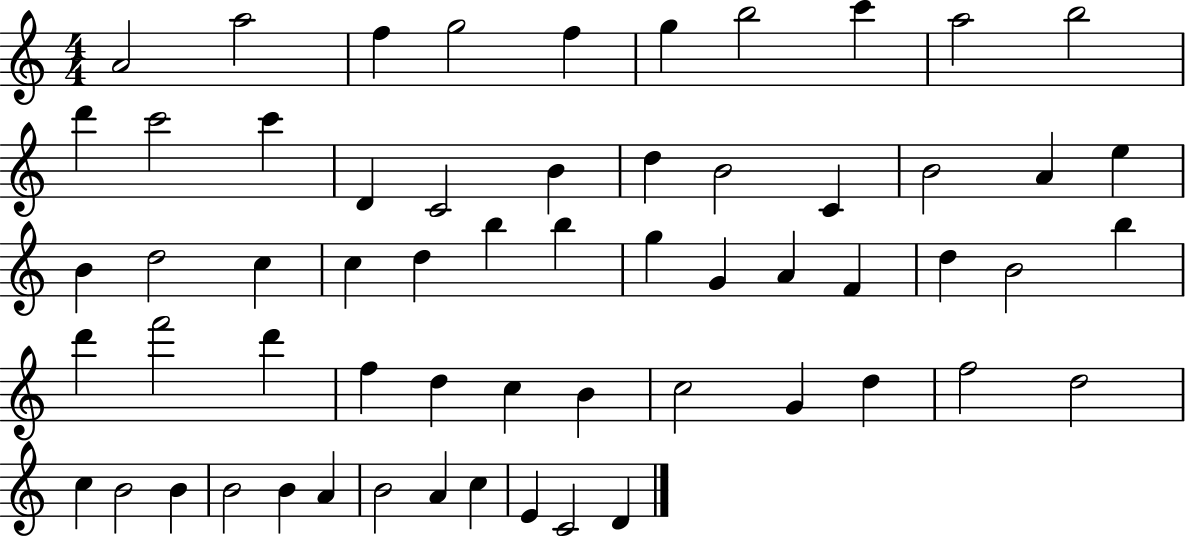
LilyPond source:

{
  \clef treble
  \numericTimeSignature
  \time 4/4
  \key c \major
  a'2 a''2 | f''4 g''2 f''4 | g''4 b''2 c'''4 | a''2 b''2 | \break d'''4 c'''2 c'''4 | d'4 c'2 b'4 | d''4 b'2 c'4 | b'2 a'4 e''4 | \break b'4 d''2 c''4 | c''4 d''4 b''4 b''4 | g''4 g'4 a'4 f'4 | d''4 b'2 b''4 | \break d'''4 f'''2 d'''4 | f''4 d''4 c''4 b'4 | c''2 g'4 d''4 | f''2 d''2 | \break c''4 b'2 b'4 | b'2 b'4 a'4 | b'2 a'4 c''4 | e'4 c'2 d'4 | \break \bar "|."
}